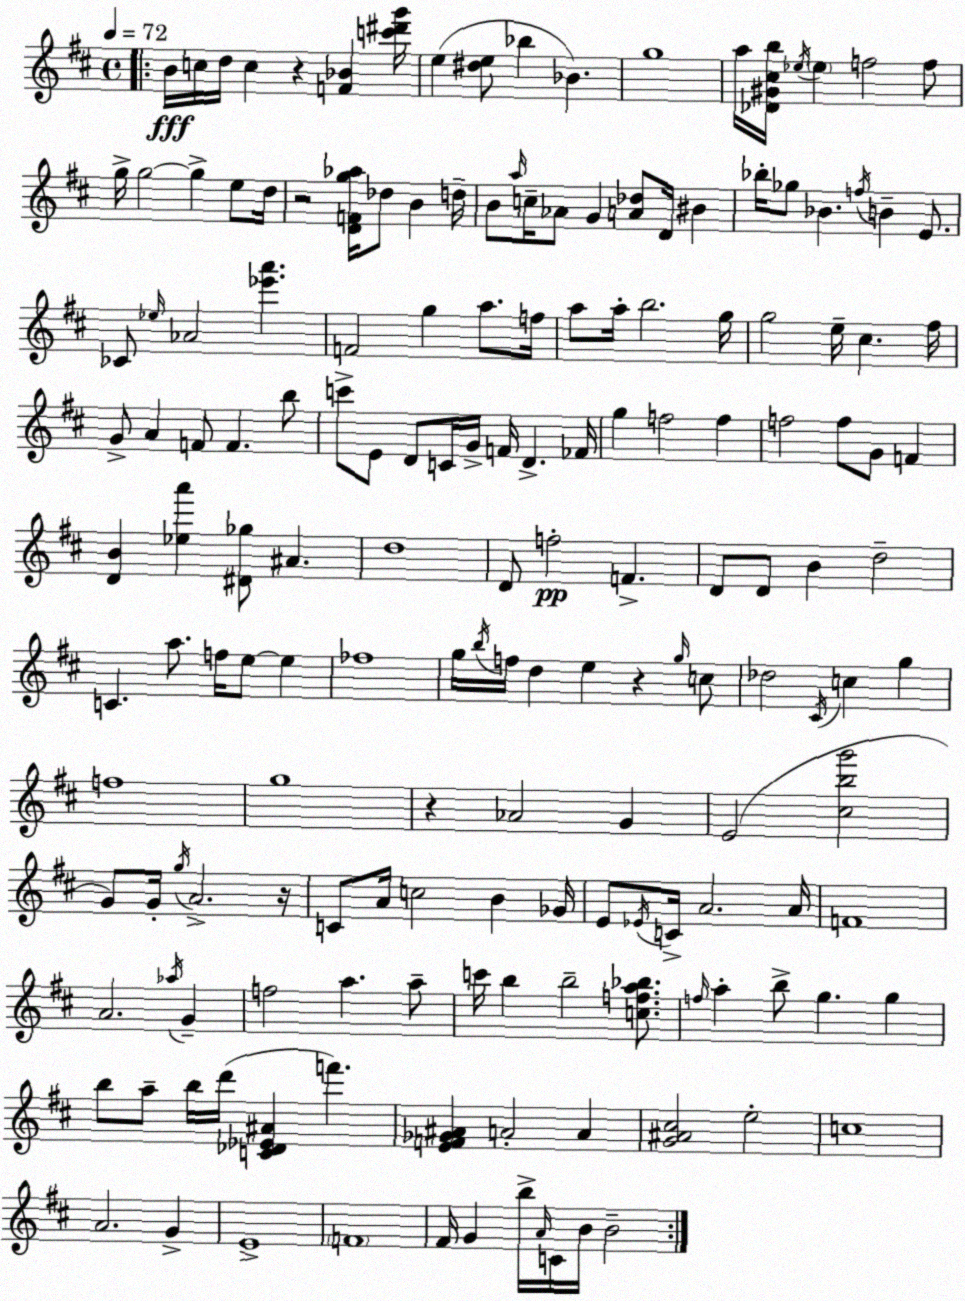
X:1
T:
M:C
L:1/8
Q:1/4=72
K:D
|: !fff!B/2 =c/2 d/2 =c2 z2 [=F_B]2 [=c'^d'g']/2 | (e2 [^de] _b2 _B3) | g8 | a/2 [_D^Gcb]/2 {/_e/2} _e2 =f4 =f |
!accent!g/2 g4- !accent!g2 e d/2 | z4 [D=Fg_a]/2 _d B2 !tenuto!=d/2 | B {a/2} !tenuto!=c/2 _A G2 [=A_d] =D/2 ^B2 | ._b/2 _g _B3 {/=f/2} !tenuto!=B2 E3/2 |
_C {_e/2} _A4 [_e'=a']3 | =F4 g2 a3/2 =f/2 | a .a/2 b6 g/2 | g4 !tenuto!e/2 c3 f/2 |
!accent!G A2 =F =F3 b | !accent!=c' E D =C/2 !accent!G/2 =F/2 !accent!D3 _F/2 | g2 =f4 =f2 | =f4 =f G =F2 |
[DB]2 [_ea']2 [^D_g] ^A3 | d8 | D !pp!.=f4 !accent!=F3 | D D B2 !tenuto!d4 |
=C3 a3/2 =f/2 e- e2 | _f8 | g/2 {/b/2} =f/2 d2 e2 z2 {g/2} =c | _d4 {/C/2} =c2 g2 |
=f8 | g8 | z2 _A4 G2 | (E4 [cbg']4 |
G) .G/2 {/g/2} !accent!A6 z/2 | =C A/2 =c4 B2 _G/2 | E {/_E/2} !accent!=C/2 A6 A/2 | =F8 |
A6 {/_a/2} !tenuto!G2 | =f4 a3 !tenuto!a | =c'/2 b2 !tenuto!b4 [=c=fa_b]3/2 | {=f/2} .a2 !accent!b g3 g2 |
b !tenuto!a b/2 (d'/2 [=C_D_E^A]2 =f'3) | [E=F_G^A]2 .=A4 =A2 | [G^Ac]4 .e4 | =c8 |
A6 !accent!G2 | !accent!E8 | =F8 | F/2 G2 !accent!b/2 {A/2} =C/2 B/2 !tenuto!B4 :|